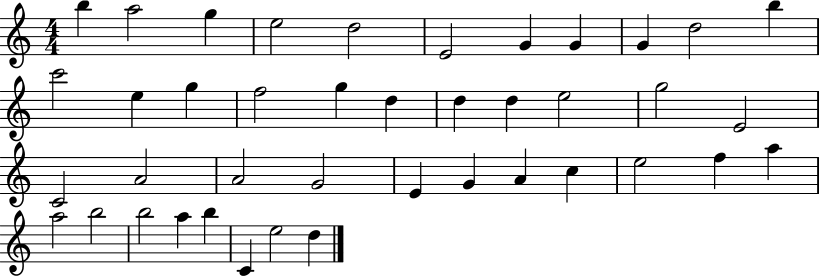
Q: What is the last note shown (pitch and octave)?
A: D5